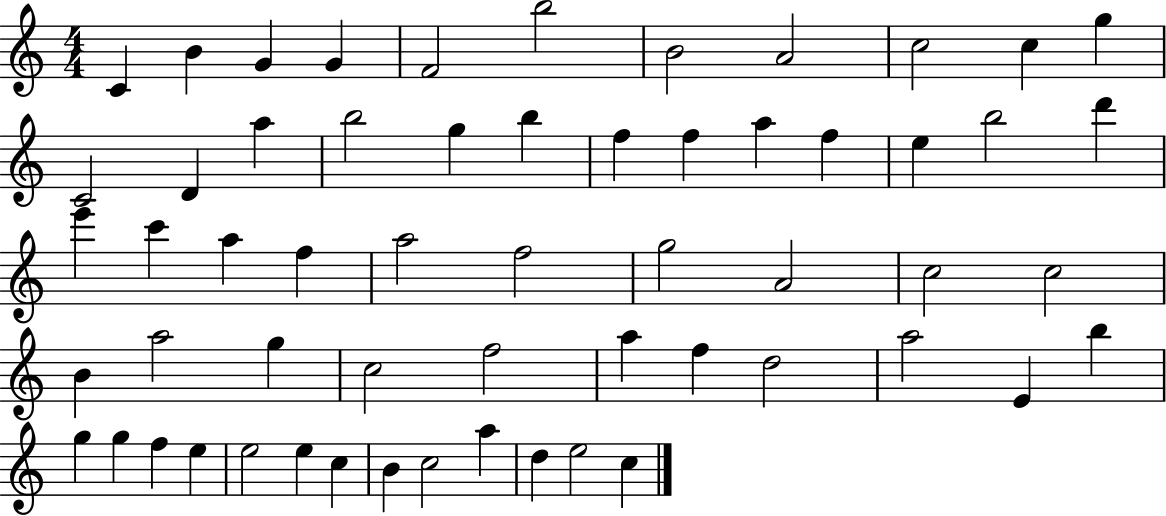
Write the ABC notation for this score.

X:1
T:
M:4/4
L:1/8
K:C
C2 B2 G2 G2 | F4 b4 | B4 A4 | c4 c2 g2 |
C4 D2 a2 | b4 g2 b2 | f2 f2 a2 f2 | e2 b4 d'2 |
e'2 c'2 a2 f2 | a4 f4 | g4 A4 | c4 c4 |
B2 a4 g2 | c4 f4 | a2 f2 d4 | a4 E2 b2 |
g2 g2 f2 e2 | e4 e2 c2 | B2 c4 a2 | d2 e4 c2 |]